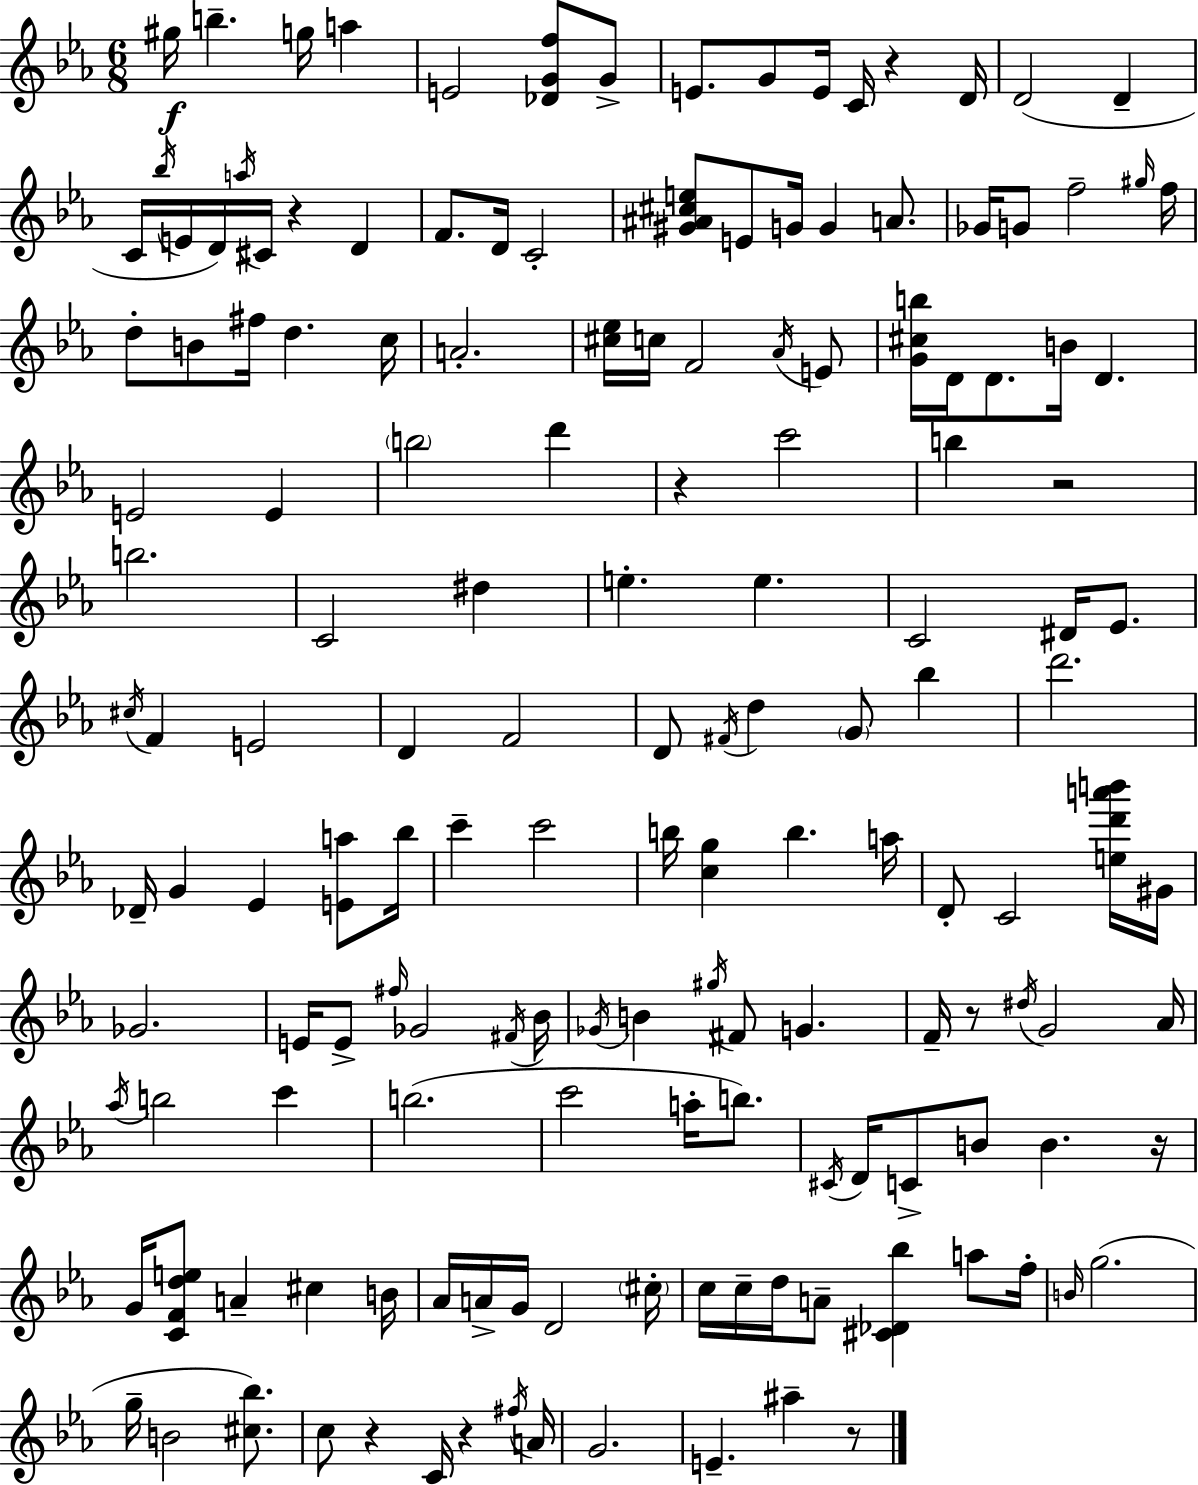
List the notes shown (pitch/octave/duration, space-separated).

G#5/s B5/q. G5/s A5/q E4/h [Db4,G4,F5]/e G4/e E4/e. G4/e E4/s C4/s R/q D4/s D4/h D4/q C4/s {Bb5/s} E4/s D4/s {A5/s} C#4/s R/q D4/q F4/e. D4/s C4/h [G#4,A#4,C#5,E5]/e E4/e G4/s G4/q A4/e. Gb4/s G4/e F5/h {G#5/s} F5/s D5/e B4/e F#5/s D5/q. C5/s A4/h. [C#5,Eb5]/s C5/s F4/h {Ab4/s} E4/e [G4,C#5,B5]/s D4/s D4/e. B4/s D4/q. E4/h E4/q B5/h D6/q R/q C6/h B5/q R/h B5/h. C4/h D#5/q E5/q. E5/q. C4/h D#4/s Eb4/e. {C#5/s} F4/q E4/h D4/q F4/h D4/e {F#4/s} D5/q G4/e Bb5/q D6/h. Db4/s G4/q Eb4/q [E4,A5]/e Bb5/s C6/q C6/h B5/s [C5,G5]/q B5/q. A5/s D4/e C4/h [E5,D6,A6,B6]/s G#4/s Gb4/h. E4/s E4/e {F#5/s} Gb4/h {F#4/s} Bb4/s {Gb4/s} B4/q {G#5/s} F#4/e G4/q. F4/s R/e {D#5/s} G4/h Ab4/s {Ab5/s} B5/h C6/q B5/h. C6/h A5/s B5/e. {C#4/s} D4/s C4/e B4/e B4/q. R/s G4/s [C4,F4,D5,E5]/e A4/q C#5/q B4/s Ab4/s A4/s G4/s D4/h C#5/s C5/s C5/s D5/s A4/e [C#4,Db4,Bb5]/q A5/e F5/s {B4/s} G5/h. G5/s B4/h [C#5,Bb5]/e. C5/e R/q C4/s R/q {F#5/s} A4/s G4/h. E4/q. A#5/q R/e